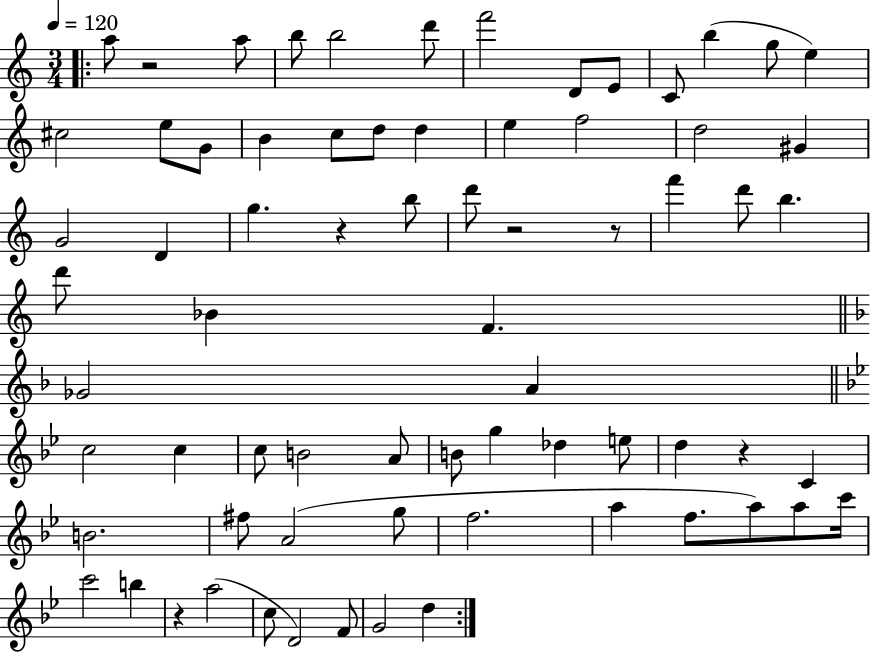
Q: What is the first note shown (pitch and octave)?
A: A5